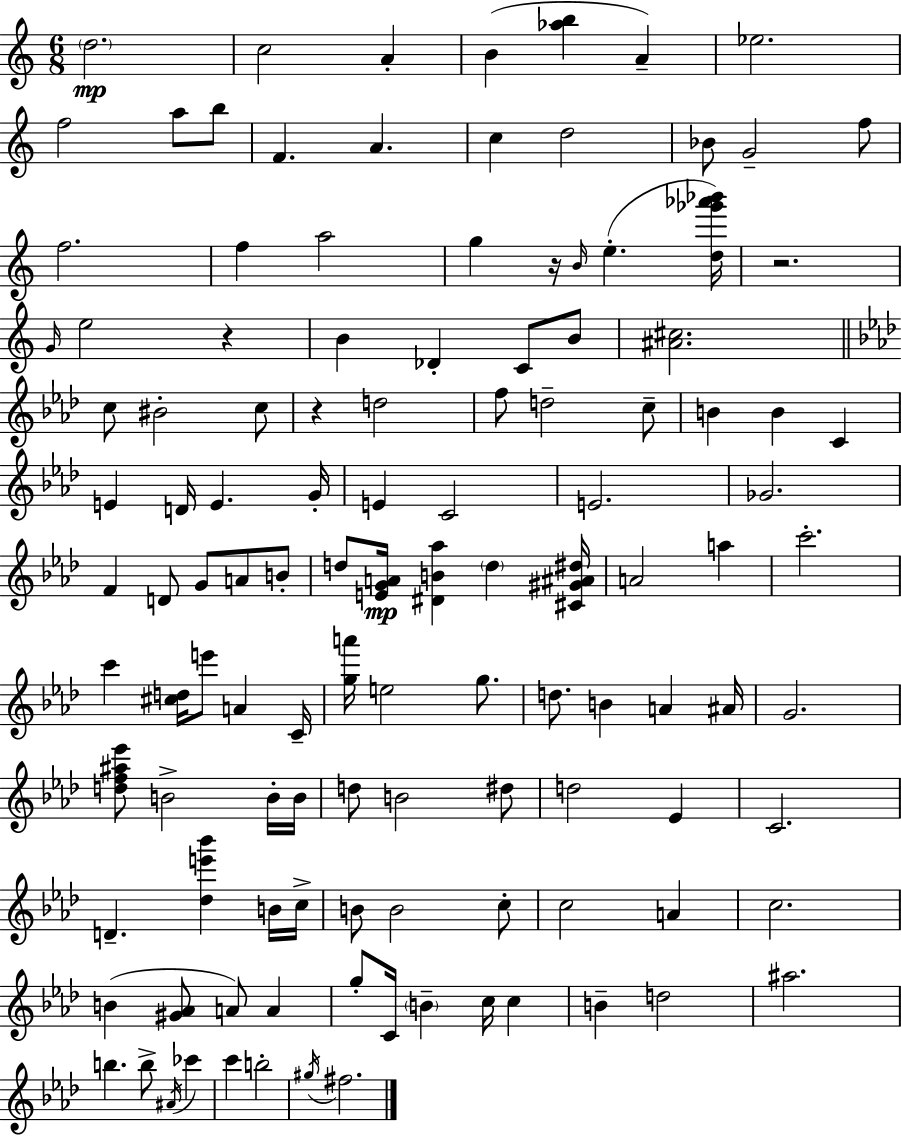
{
  \clef treble
  \numericTimeSignature
  \time 6/8
  \key c \major
  \parenthesize d''2.\mp | c''2 a'4-. | b'4( <aes'' b''>4 a'4--) | ees''2. | \break f''2 a''8 b''8 | f'4. a'4. | c''4 d''2 | bes'8 g'2-- f''8 | \break f''2. | f''4 a''2 | g''4 r16 \grace { b'16 }( e''4.-. <d'' ges''' aes''' bes'''>16) | r2. | \break \grace { g'16 } e''2 r4 | b'4 des'4-. c'8 b'8 | <ais' cis''>2. | \bar "||" \break \key aes \major c''8 bis'2-. c''8 | r4 d''2 | f''8 d''2-- c''8-- | b'4 b'4 c'4 | \break e'4 d'16 e'4. g'16-. | e'4 c'2 | e'2. | ges'2. | \break f'4 d'8 g'8 a'8 b'8-. | d''8 <e' g' a'>16\mp <dis' b' aes''>4 \parenthesize d''4 <cis' gis' ais' dis''>16 | a'2 a''4 | c'''2.-. | \break c'''4 <cis'' d''>16 e'''8 a'4 c'16-- | <g'' a'''>16 e''2 g''8. | d''8. b'4 a'4 ais'16 | g'2. | \break <d'' f'' ais'' ees'''>8 b'2-> b'16-. b'16 | d''8 b'2 dis''8 | d''2 ees'4 | c'2. | \break d'4.-- <des'' e''' bes'''>4 b'16 c''16-> | b'8 b'2 c''8-. | c''2 a'4 | c''2. | \break b'4( <gis' aes'>8 a'8) a'4 | g''8-. c'16 \parenthesize b'4-- c''16 c''4 | b'4-- d''2 | ais''2. | \break b''4. b''8-> \acciaccatura { ais'16 } ces'''4 | c'''4 b''2-. | \acciaccatura { gis''16 } fis''2. | \bar "|."
}